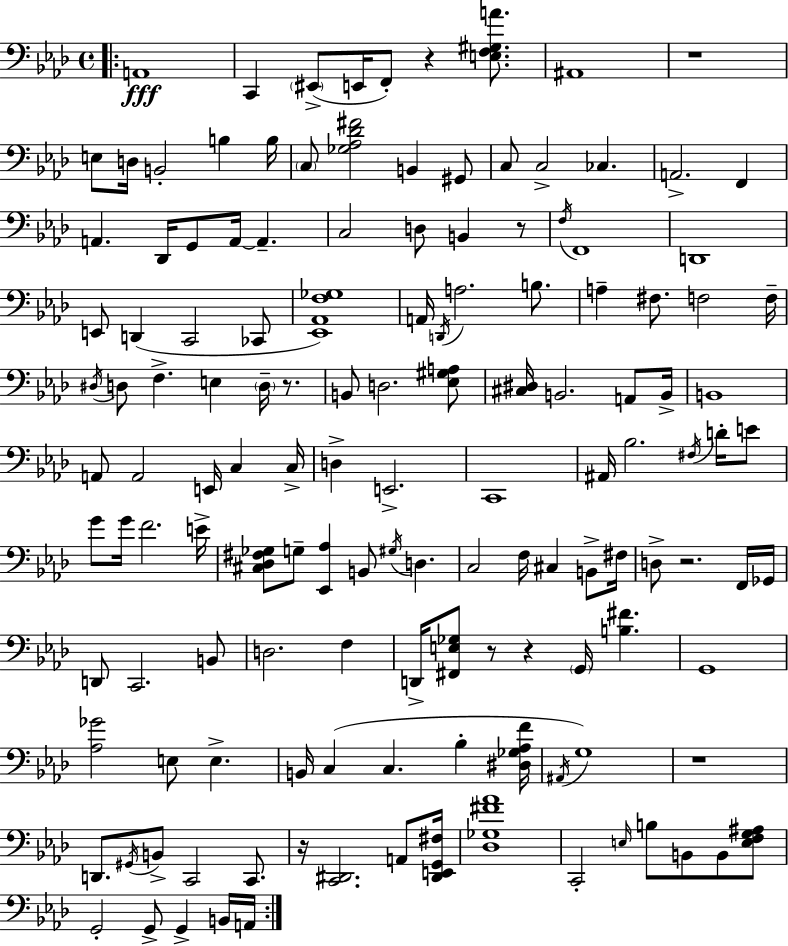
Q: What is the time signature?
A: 4/4